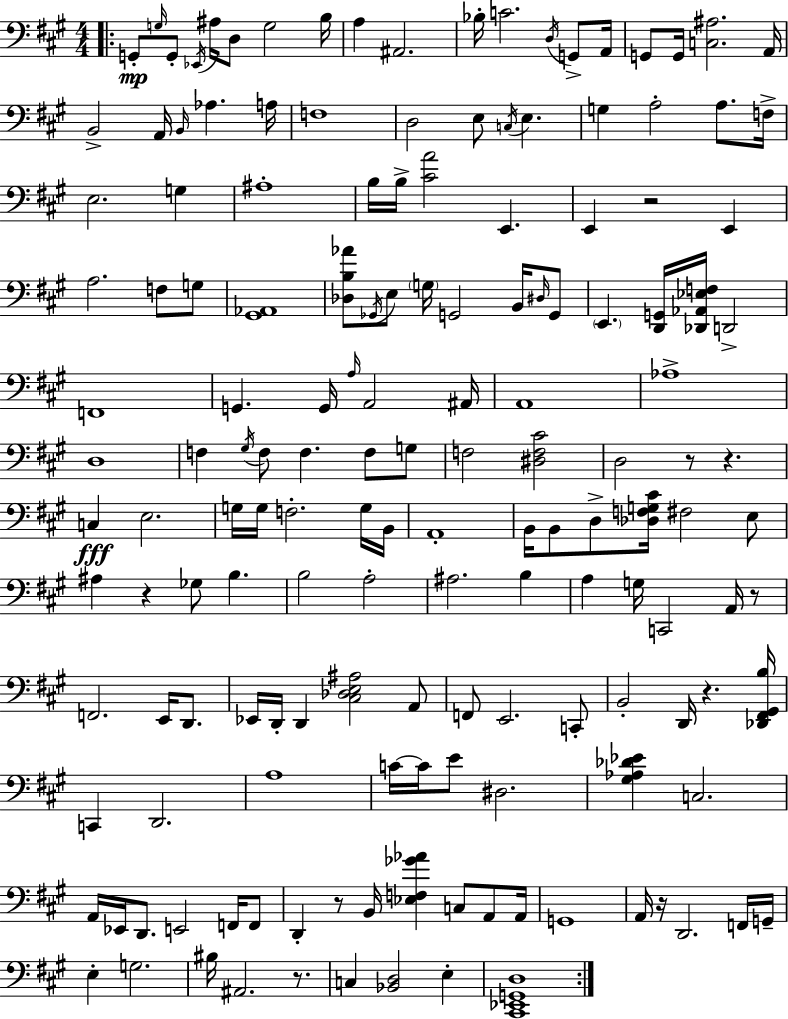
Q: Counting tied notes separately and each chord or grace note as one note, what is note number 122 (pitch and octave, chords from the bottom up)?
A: D#3